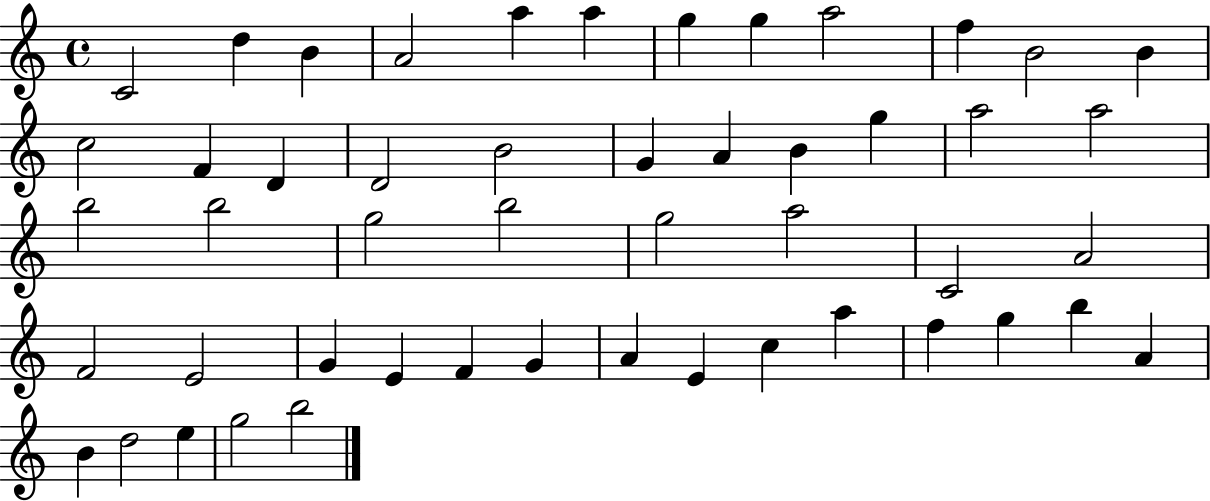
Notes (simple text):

C4/h D5/q B4/q A4/h A5/q A5/q G5/q G5/q A5/h F5/q B4/h B4/q C5/h F4/q D4/q D4/h B4/h G4/q A4/q B4/q G5/q A5/h A5/h B5/h B5/h G5/h B5/h G5/h A5/h C4/h A4/h F4/h E4/h G4/q E4/q F4/q G4/q A4/q E4/q C5/q A5/q F5/q G5/q B5/q A4/q B4/q D5/h E5/q G5/h B5/h